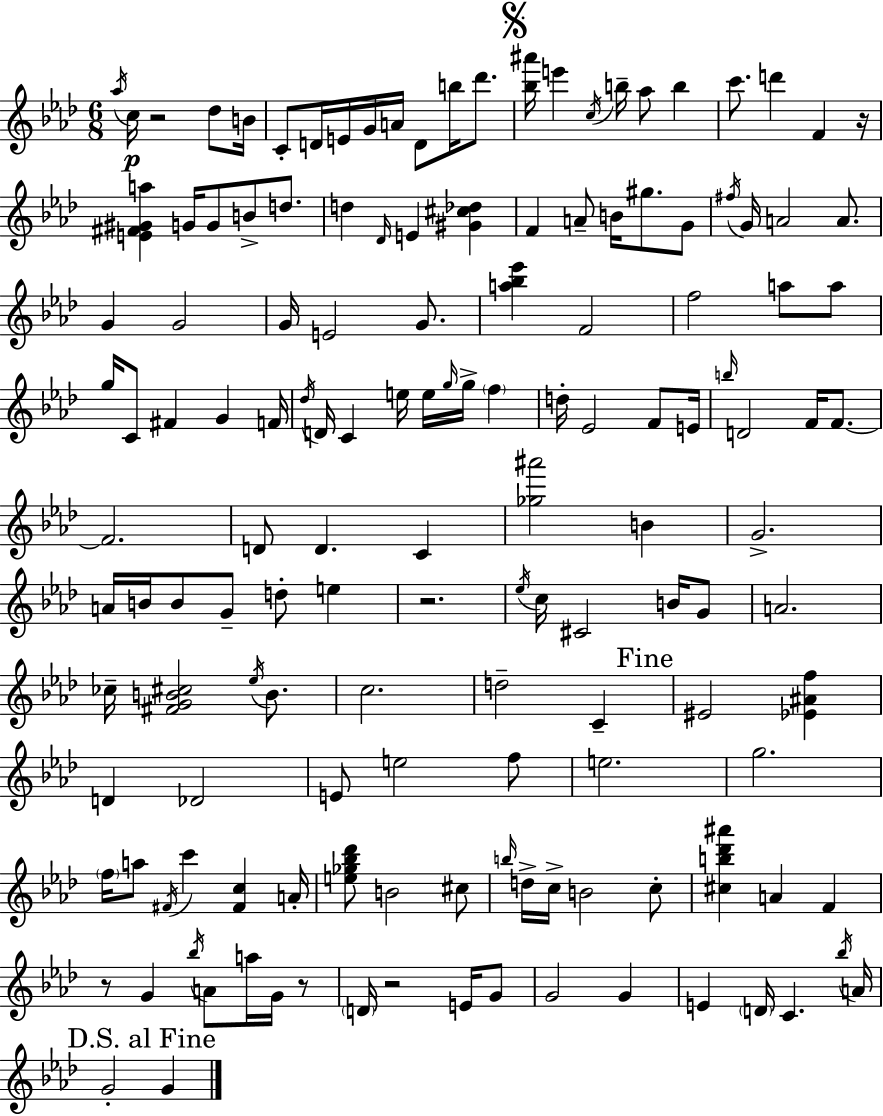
{
  \clef treble
  \numericTimeSignature
  \time 6/8
  \key f \minor
  \acciaccatura { aes''16 }\p c''16 r2 des''8 b'16 | c'8-. d'16 e'16 g'16 a'16 d'8 b''16 des'''8. | \mark \markup { \musicglyph "scripts.segno" } <bes'' ais'''>16 e'''4 \acciaccatura { c''16 } b''16-- aes''8 b''4 | c'''8. d'''4 f'4 r16 | \break <e' fis' gis' a''>4 g'16 g'8 b'8-> d''8. | d''4 \grace { des'16 } e'4 <gis' cis'' des''>4 | f'4 a'8-- b'16 gis''8. g'8 | \acciaccatura { fis''16 } g'16 a'2 a'8. | \break g'4 g'2 | g'16 e'2 g'8. | <a'' bes'' ees'''>4 f'2 | f''2 a''8 a''8 | \break g''16 c'8 fis'4 g'4 f'16 | \acciaccatura { des''16 } d'16 c'4 e''16 e''16 \grace { g''16 } g''16-> \parenthesize f''4 | d''16-. ees'2 f'8 e'16 | \grace { b''16 } d'2 f'16 f'8.~ | \break f'2. | d'8 d'4. c'4 | <ges'' ais'''>2 b'4 | g'2.-> | \break a'16 b'16 b'8 g'8-- d''8-. e''4 | r2. | \acciaccatura { ees''16 } c''16 cis'2 b'16 g'8 | a'2. | \break ces''16-- <fis' g' b' cis''>2 \acciaccatura { ees''16 } b'8. | c''2. | d''2-- c'4-- | \once \override Score.RehearsalMark.break-visibility = #begin-of-line-invisible \once \override Score.RehearsalMark.self-alignment-X = #RIGHT \mark "Fine" eis'2 <ees' ais' f''>4 | \break d'4 des'2 | e'8 e''2 f''8 | e''2. | g''2. | \break \parenthesize f''16 a''8 \acciaccatura { fis'16 } c'''4 <fis' c''>4 a'16-. | <e'' ges'' bes'' des'''>8 b'2 cis''8 | \grace { b''16 } d''16-> c''16-> b'2 c''8-. | <cis'' b'' des''' ais'''>4 a'4 f'4 | \break r8 g'4 \acciaccatura { bes''16 } a'8 a''16 g'16 r8 | \parenthesize d'16 r2 e'16 g'8 | g'2 g'4 | e'4 \parenthesize d'16 c'4. \acciaccatura { bes''16 } a'16 | \break g'2-. g'4 | \once \override Score.RehearsalMark.break-visibility = #begin-of-line-invisible \once \override Score.RehearsalMark.self-alignment-X = #RIGHT \mark "D.S. al Fine" \bar "|."
}